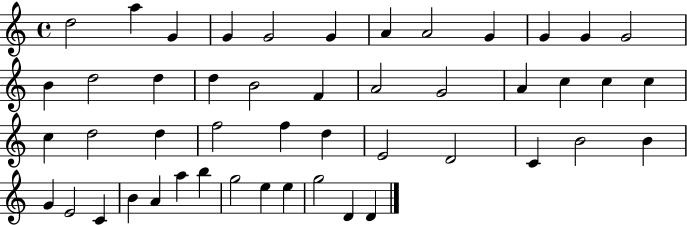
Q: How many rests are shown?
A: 0